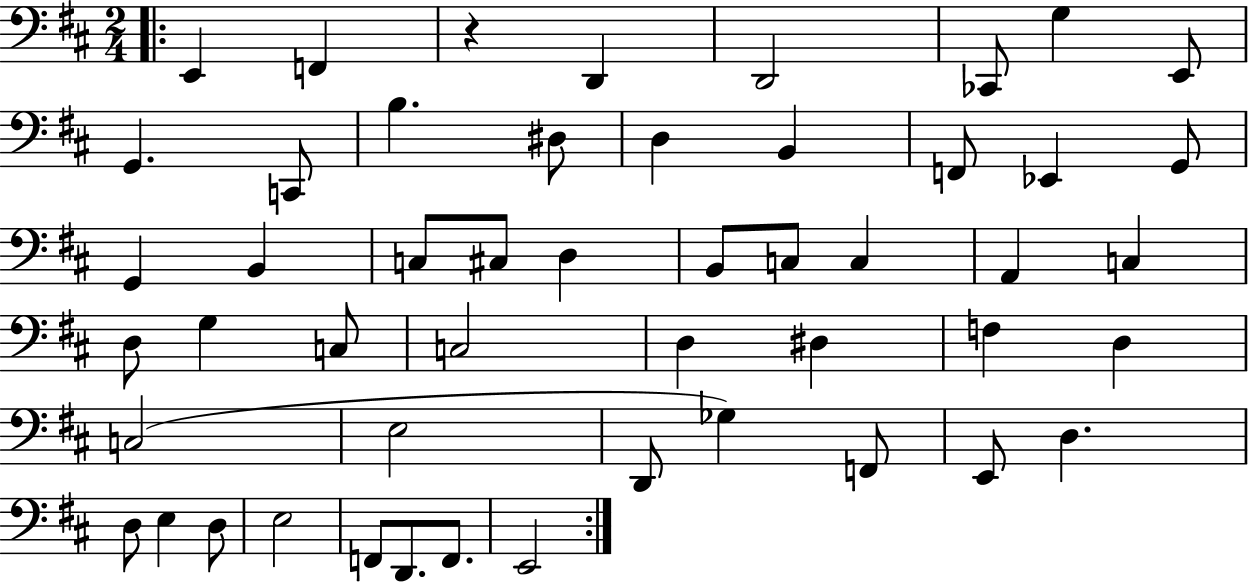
{
  \clef bass
  \numericTimeSignature
  \time 2/4
  \key d \major
  \repeat volta 2 { \bar ".|:" e,4 f,4 | r4 d,4 | d,2 | ces,8 g4 e,8 | \break g,4. c,8 | b4. dis8 | d4 b,4 | f,8 ees,4 g,8 | \break g,4 b,4 | c8 cis8 d4 | b,8 c8 c4 | a,4 c4 | \break d8 g4 c8 | c2 | d4 dis4 | f4 d4 | \break c2( | e2 | d,8 ges4) f,8 | e,8 d4. | \break d8 e4 d8 | e2 | f,8 d,8. f,8. | e,2 | \break }
}